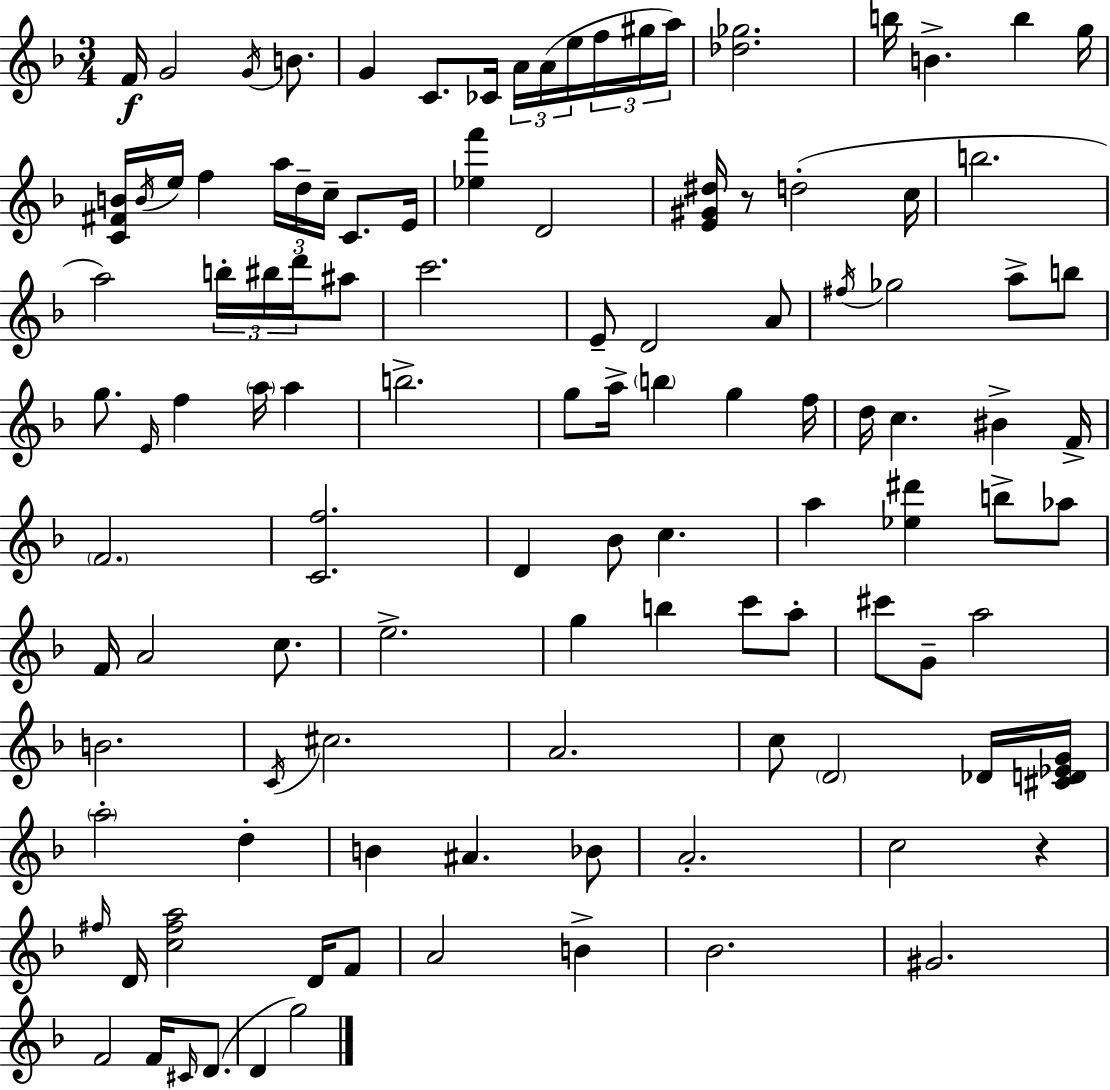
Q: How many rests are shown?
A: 2